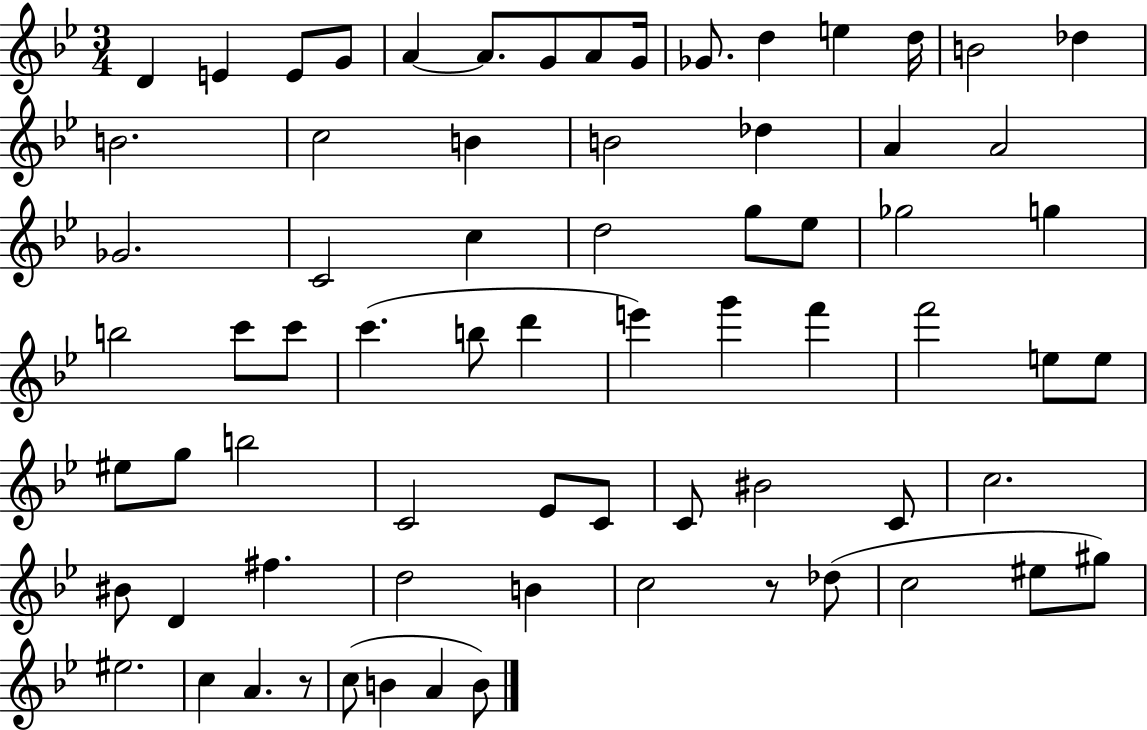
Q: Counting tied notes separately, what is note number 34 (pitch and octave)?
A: C6